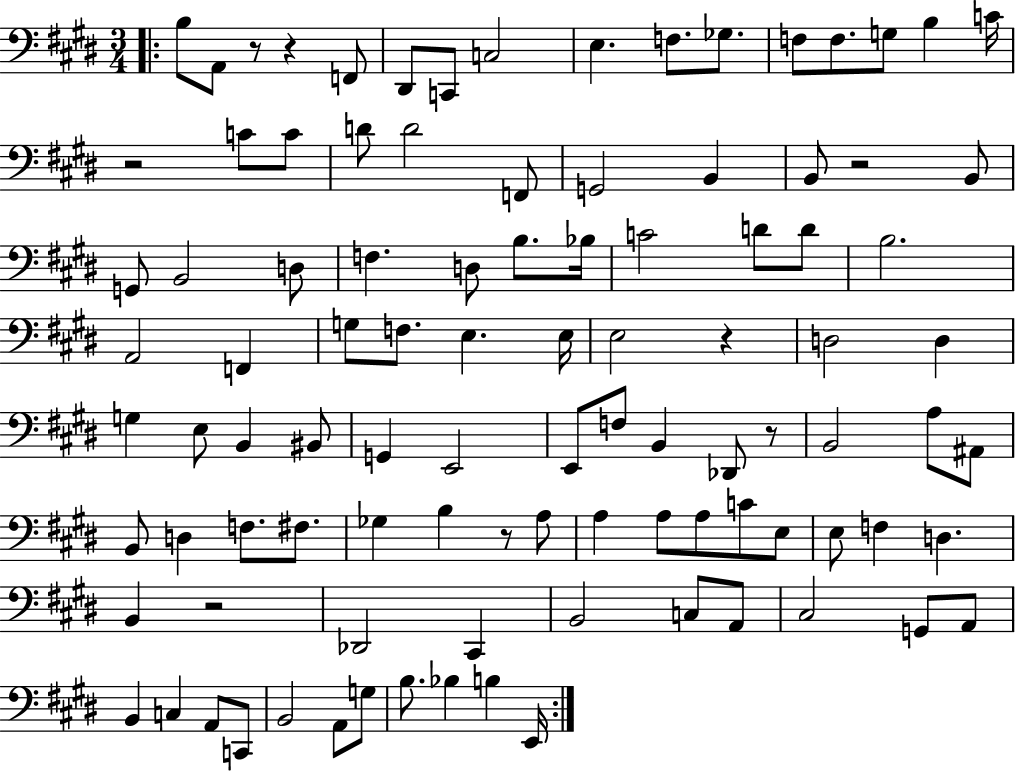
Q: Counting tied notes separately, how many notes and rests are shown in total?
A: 99